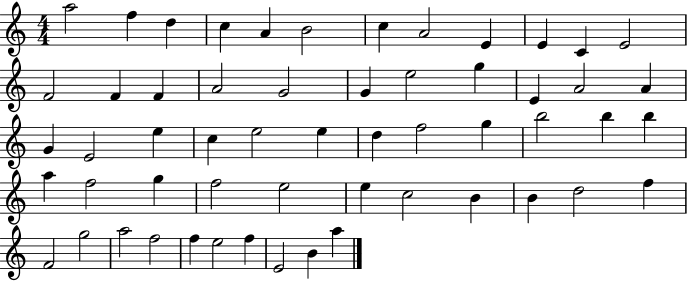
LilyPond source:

{
  \clef treble
  \numericTimeSignature
  \time 4/4
  \key c \major
  a''2 f''4 d''4 | c''4 a'4 b'2 | c''4 a'2 e'4 | e'4 c'4 e'2 | \break f'2 f'4 f'4 | a'2 g'2 | g'4 e''2 g''4 | e'4 a'2 a'4 | \break g'4 e'2 e''4 | c''4 e''2 e''4 | d''4 f''2 g''4 | b''2 b''4 b''4 | \break a''4 f''2 g''4 | f''2 e''2 | e''4 c''2 b'4 | b'4 d''2 f''4 | \break f'2 g''2 | a''2 f''2 | f''4 e''2 f''4 | e'2 b'4 a''4 | \break \bar "|."
}